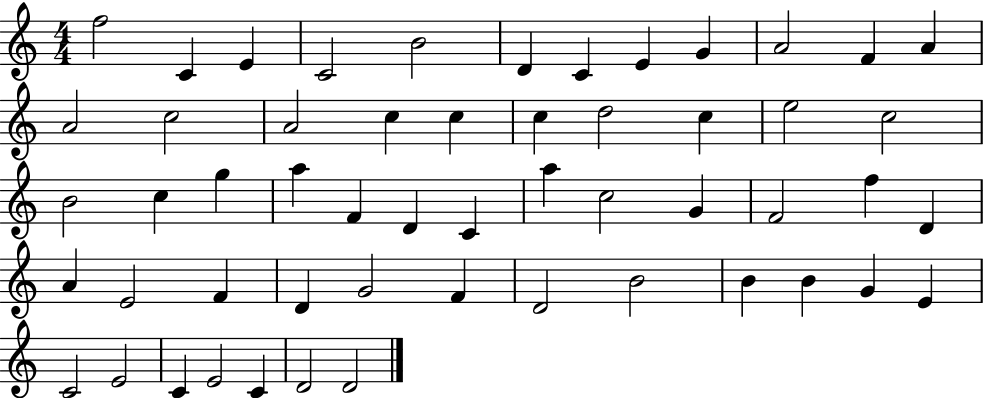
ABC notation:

X:1
T:
M:4/4
L:1/8
K:C
f4 C2 E2 | C4 B4 | D2 C2 E2 G2 | A4 F2 A2 |
A4 c4 | A4 c2 c2 | c2 d4 c2 | e4 c4 |
B4 c2 g2 | a2 F2 D2 C2 | a2 c4 G2 | F4 f2 D2 |
A2 E4 F2 | D2 G4 F2 | D4 B4 | B2 B2 G2 E2 |
C4 E4 | C2 E4 C2 | D4 D4 |]